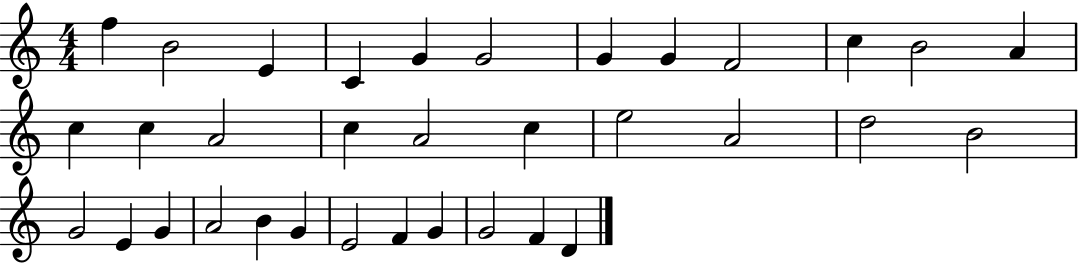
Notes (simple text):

F5/q B4/h E4/q C4/q G4/q G4/h G4/q G4/q F4/h C5/q B4/h A4/q C5/q C5/q A4/h C5/q A4/h C5/q E5/h A4/h D5/h B4/h G4/h E4/q G4/q A4/h B4/q G4/q E4/h F4/q G4/q G4/h F4/q D4/q